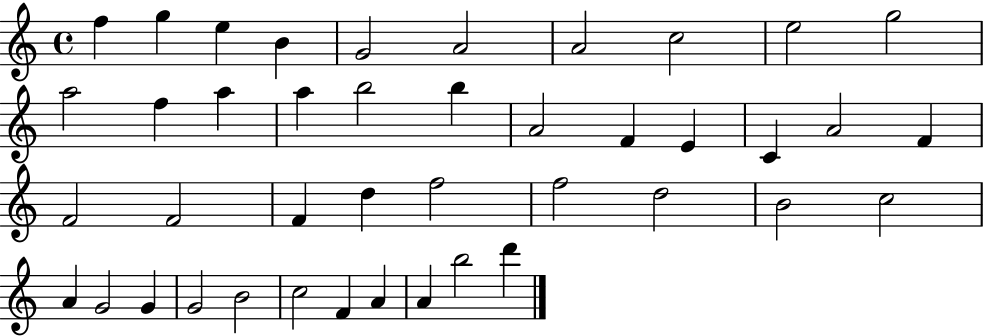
F5/q G5/q E5/q B4/q G4/h A4/h A4/h C5/h E5/h G5/h A5/h F5/q A5/q A5/q B5/h B5/q A4/h F4/q E4/q C4/q A4/h F4/q F4/h F4/h F4/q D5/q F5/h F5/h D5/h B4/h C5/h A4/q G4/h G4/q G4/h B4/h C5/h F4/q A4/q A4/q B5/h D6/q